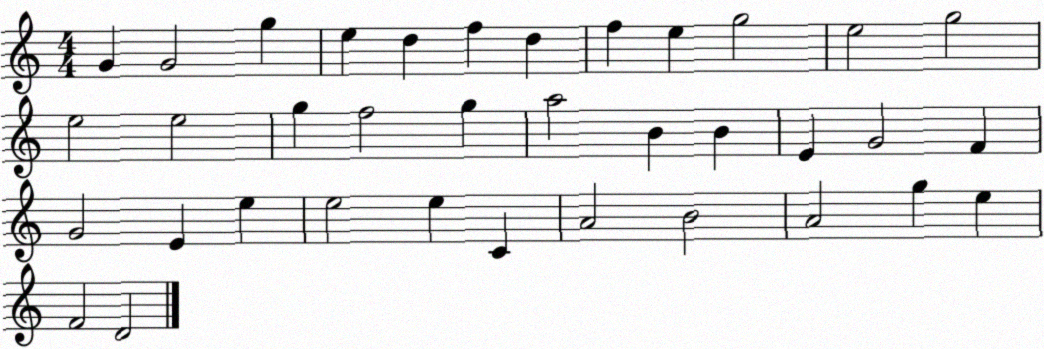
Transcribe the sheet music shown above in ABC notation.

X:1
T:
M:4/4
L:1/8
K:C
G2 G4 g2 | e2 d2 f2 d2 | f2 e2 g4 | e4 g4 |
e4 e4 | g2 f4 g2 | a4 B2 B2 | E2 G4 F2 |
G4 E2 e2 | e4 e2 C2 | A4 B4 | A4 g2 e2 |
F4 D4 |]